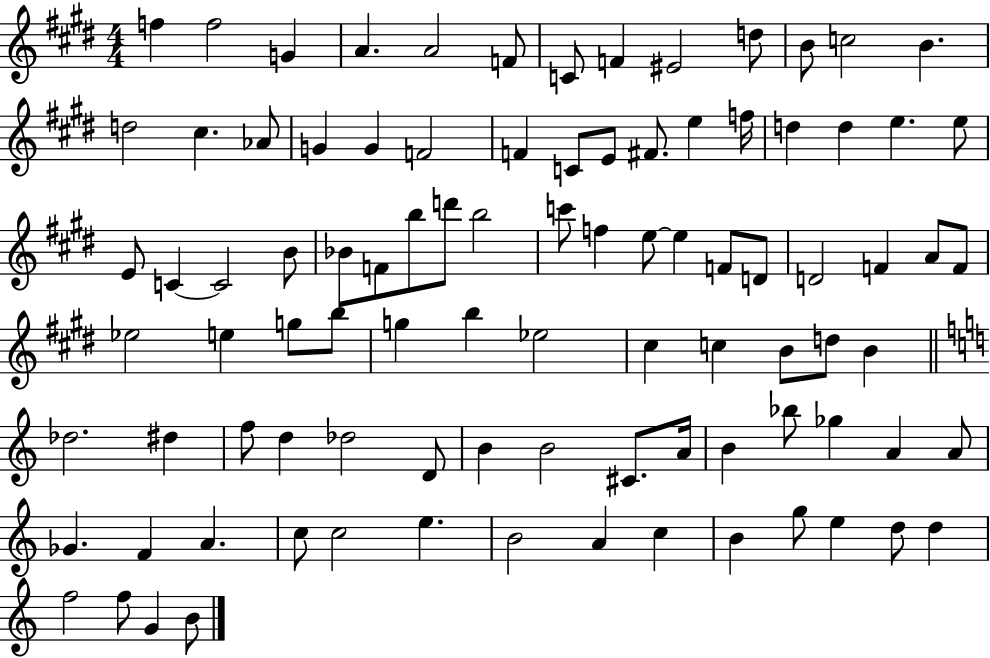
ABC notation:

X:1
T:
M:4/4
L:1/8
K:E
=f2 =f4 =G2 | A3 A4 =F | =C =F2 ^E4 =d | B =c4 B3 |
=d4 c3 _A | =G2 =G2 =F4 | =F2 =C E ^F3/2 e2 =f/2 | =d2 =d2 e3 e |
E =C2- =C4 B | _B =F =b =d' =b4 | =c' =f2 e- e2 =F =D | =D4 =F2 A =F |
_e4 =e2 =g b | =g2 b2 _e4 | c2 =c2 B =d B2 ||
K:Am
_d6 ^d2 | f d2 _d4 =D | B2 B4 ^C3/2 A/2 | B2 _b _g2 A2 A |
_G3 F2 A3 | c c4 e3 | B4 A2 c2 | B2 g e2 d d2 |
f4 f G2 B |]